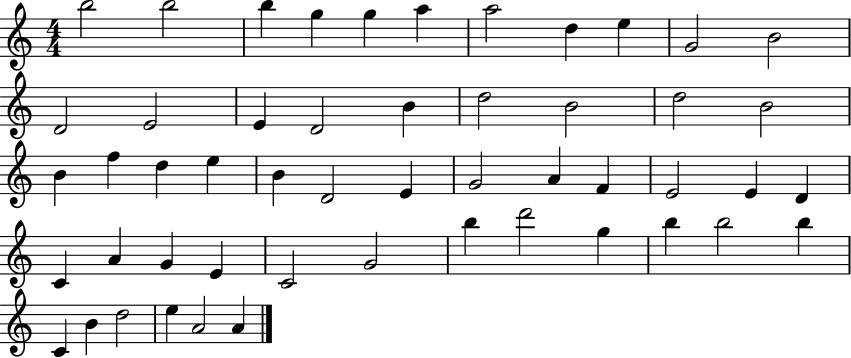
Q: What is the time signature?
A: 4/4